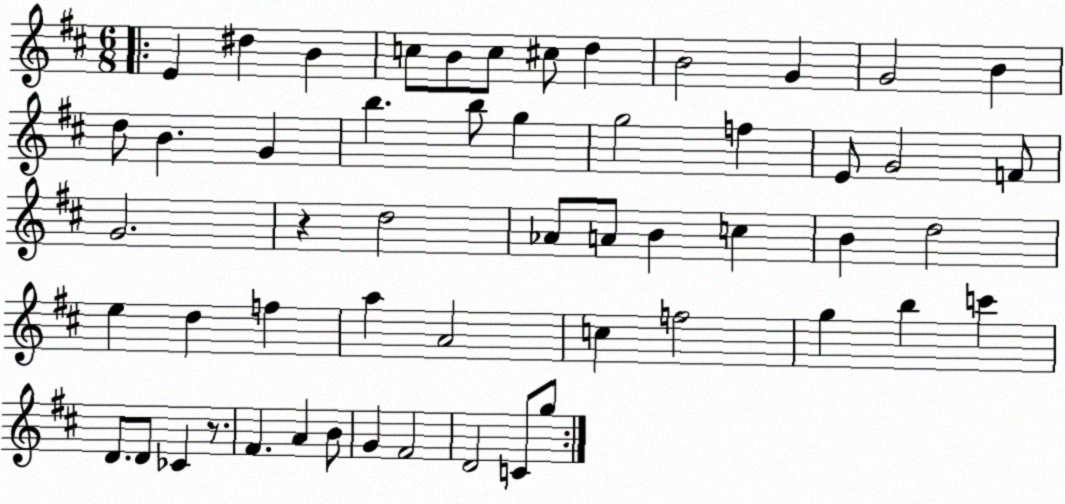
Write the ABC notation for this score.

X:1
T:
M:6/8
L:1/8
K:D
|: E2 ^d2 B2 | =c B =c ^c d2 | B4 G2 | G4 B2 |
d B3 G2 | b3 b g2 | g4 =f2 | E G4 =F |
G6 | z2 d4 | _A =A B2 =c2 | B2 d4 |
e2 d2 =f2 | a2 A4 | =c2 =f4 | g2 b2 =c'2 |
D3/2 D _C2 z3/2 | F3 A2 B | G2 F4 | D4 =C g :|